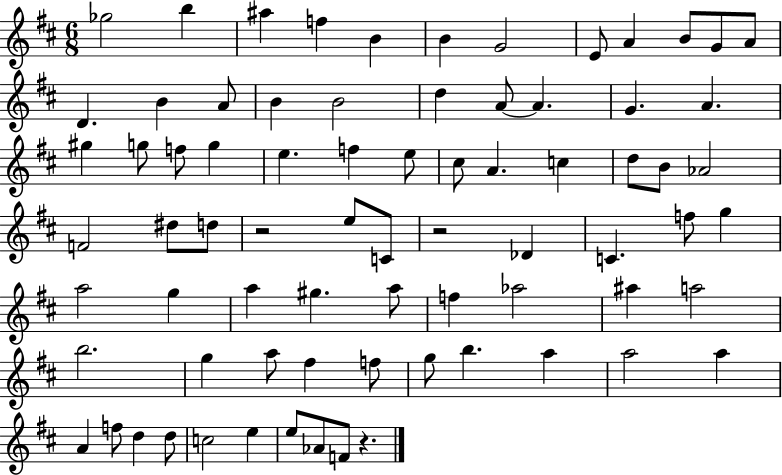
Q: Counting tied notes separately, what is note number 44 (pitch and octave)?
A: G5